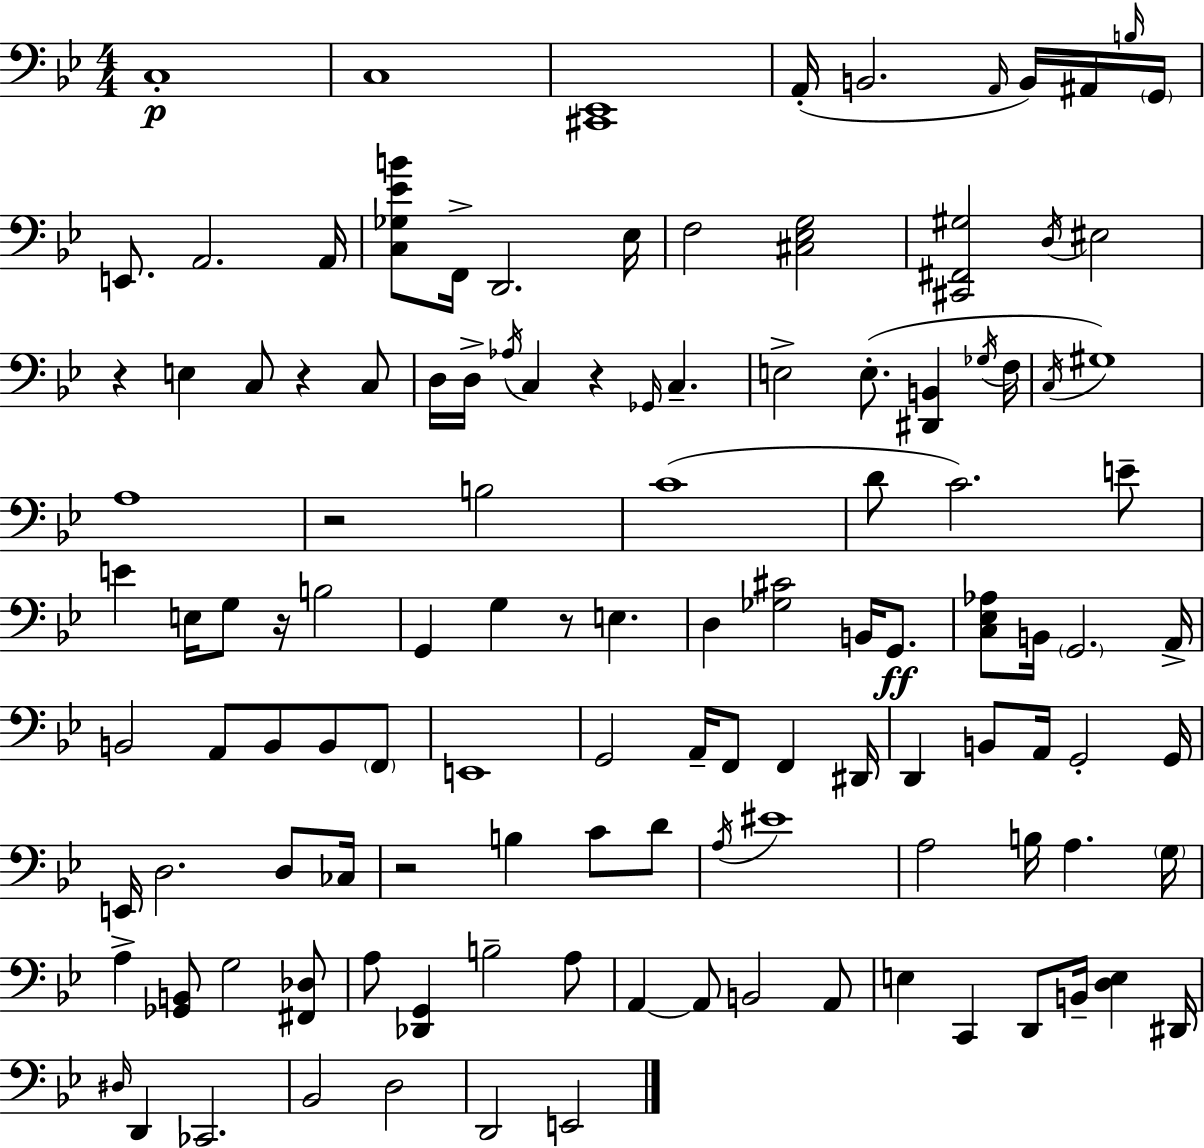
X:1
T:
M:4/4
L:1/8
K:Bb clef=bass
!p!.C,8 | C,8 | [^C,,E,,]8 | (.A,,/2 =B,,6 {A,,/2} =B,,/2) ^A,,/2 {=B,/2} G,,/2 |
=E,,3/2 A,,6 A,,/2 | [C,_G,E=B] !accent!F,,/2 D,,6 E,/2 | F,4 [^C,E,G,]4 | [^C,,^F,,^G,]4 {/D,/2} ^E,4 |
z2 =E,2 C, z2 C, | D,/2 !accent!D,/2 {/_A,/2} C,2 z2 {_G,,/2} !tenuto!C,3 | !accent!=E,4 (.=E,3/2 [^D,,=B,,]2 {/_G,/2} F,/2 | {/C,/2} ^G,8) |
A,8 | z4 =B,4 | (C8 | D C6) !tenuto!=E |
=E2 =E,/2 G, z/2 =B,4 | G,,2 G,2 z =E,3 | D,2 [_G,^C]4 =B,,/2 !ff!=G,,3/2 | [C,E,_A,] =B,,/2 G,,6 !accent!=A,,/2 |
=B,,4 A,, =B,, =B,, F,, | =E,,8 | G,,4 !tenuto!A,,/2 F,, F,,2 ^D,,/2 | D,,2 =B,, A,,/2 .G,,4 G,,/2 |
=E,,/2 D,6 D, _C,/2 | z4 =B,2 C D | {/A,/2} ^E8 | A,4 =B,/2 A,3 G,/2 |
!accent!A,2 [_G,,=B,,] =G,4 [^F,,_D,] | A, [_D,,G,,]2 !tenuto!=B,4 A, | A,,2- A,, =B,,4 A,, | =E,2 C,,2 D,, !tenuto!=B,,/2 [D,=E,]2 ^D,,/2 |
{^D,/2} =D,,2 _C,,6 | B,,4 D,4 | D,,4 =E,,4 |]